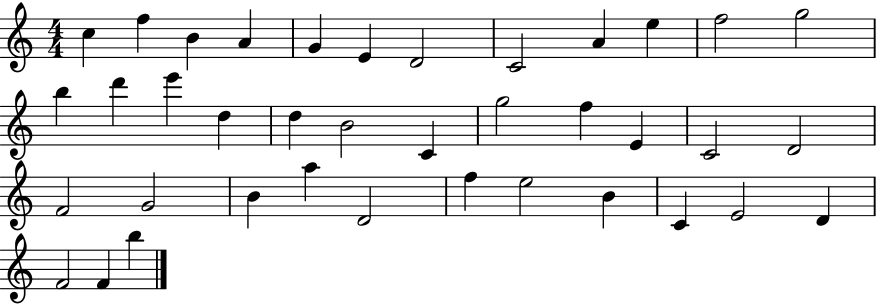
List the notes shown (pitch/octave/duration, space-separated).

C5/q F5/q B4/q A4/q G4/q E4/q D4/h C4/h A4/q E5/q F5/h G5/h B5/q D6/q E6/q D5/q D5/q B4/h C4/q G5/h F5/q E4/q C4/h D4/h F4/h G4/h B4/q A5/q D4/h F5/q E5/h B4/q C4/q E4/h D4/q F4/h F4/q B5/q